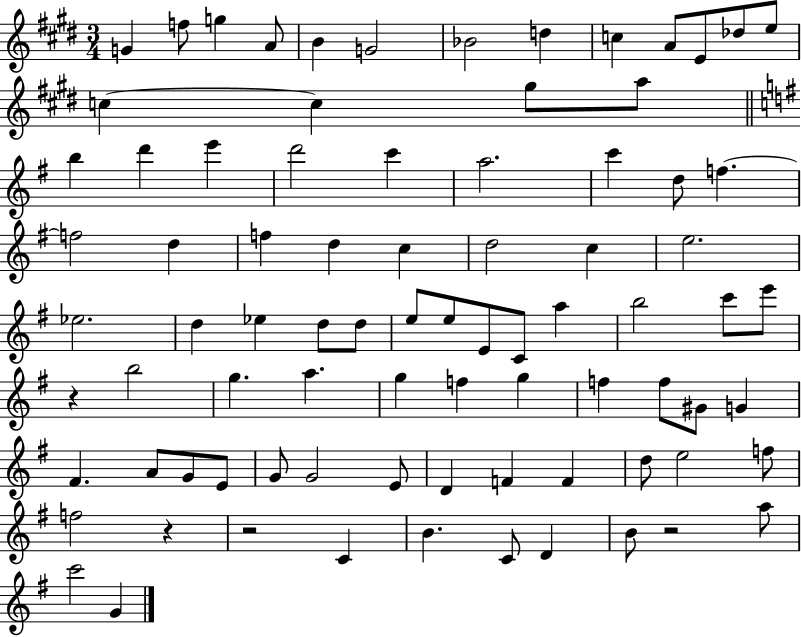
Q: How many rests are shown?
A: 4